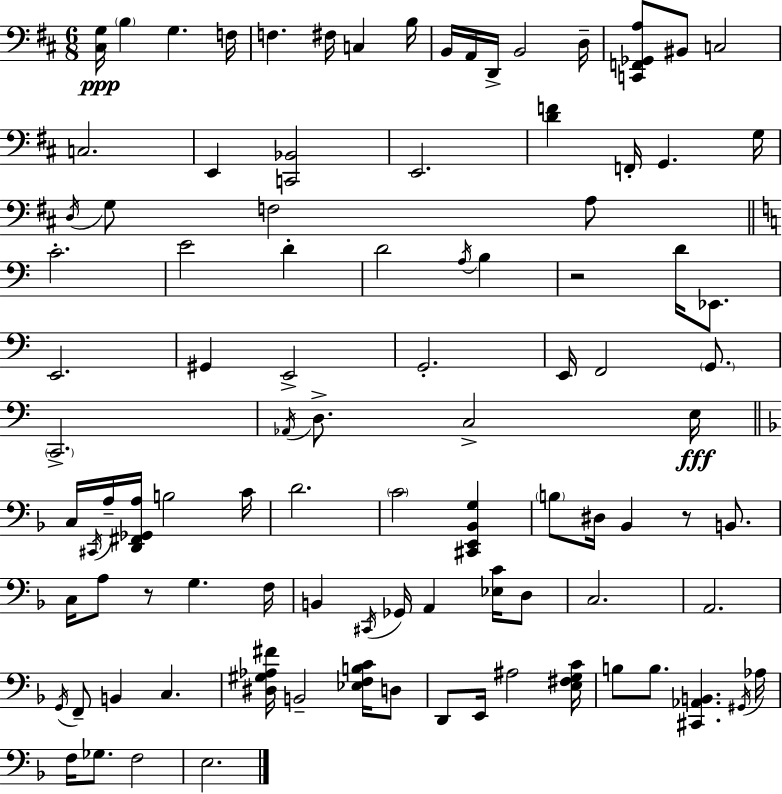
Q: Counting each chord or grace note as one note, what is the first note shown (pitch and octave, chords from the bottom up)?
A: [C#3,G3]